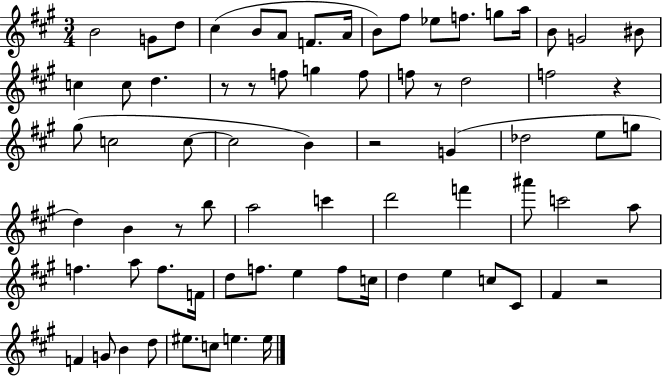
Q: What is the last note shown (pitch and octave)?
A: E5